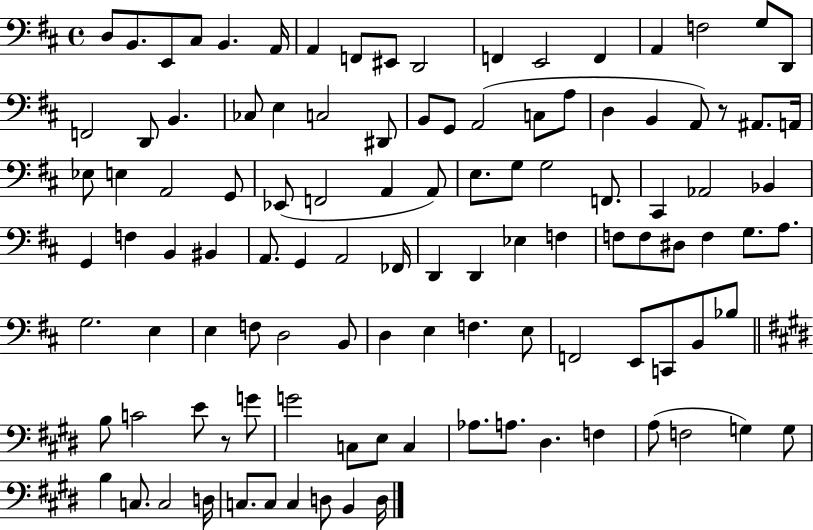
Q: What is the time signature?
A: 4/4